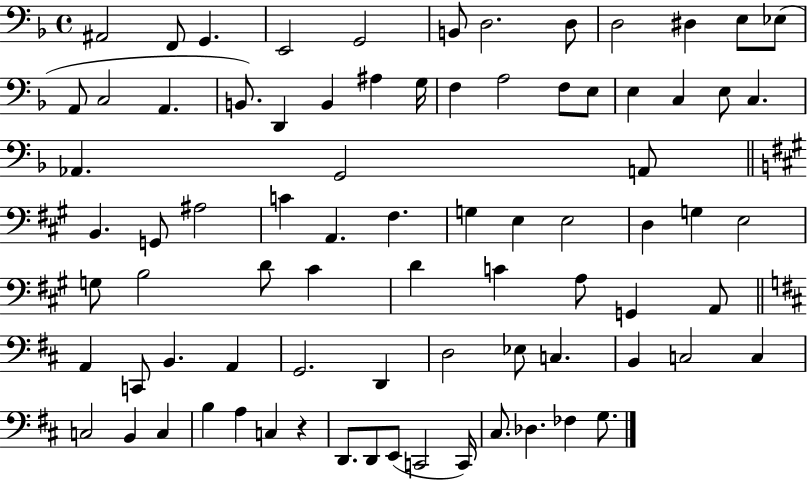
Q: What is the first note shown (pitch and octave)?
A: A#2